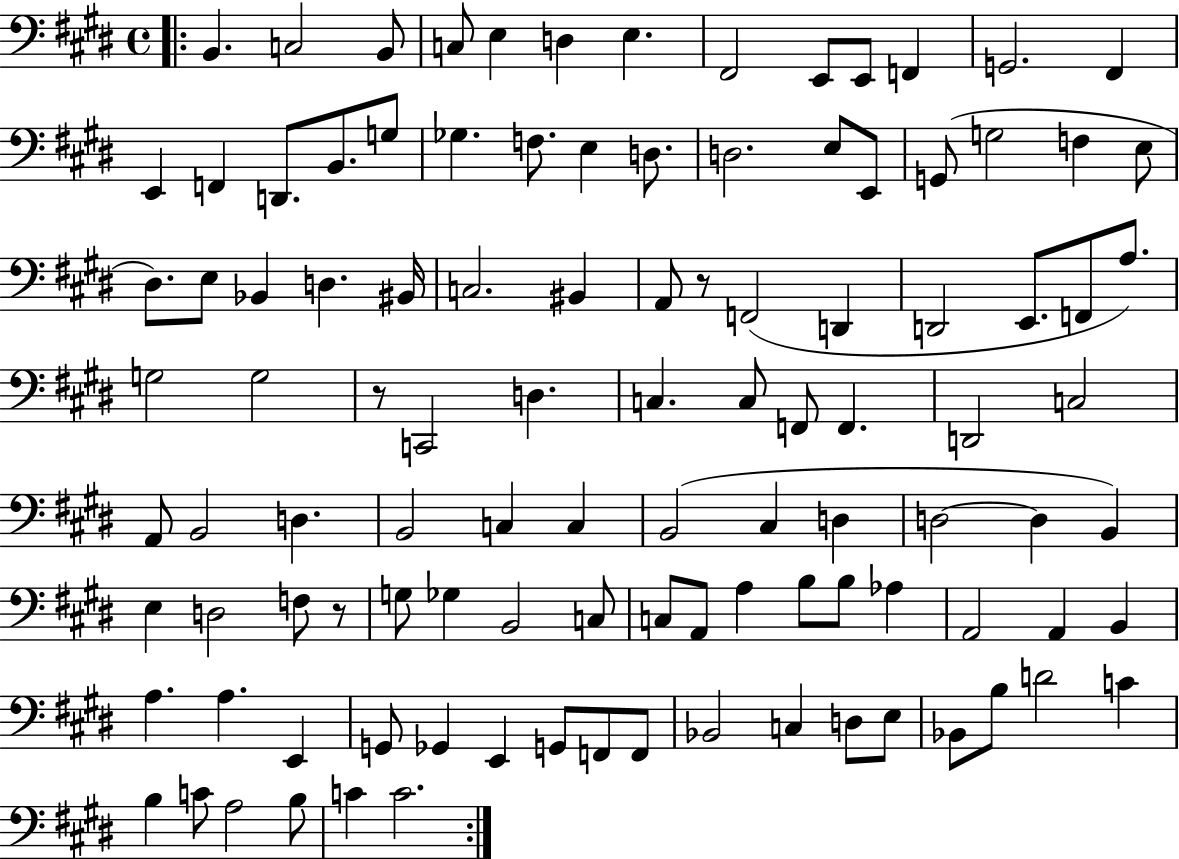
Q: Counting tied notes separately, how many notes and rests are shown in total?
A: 107